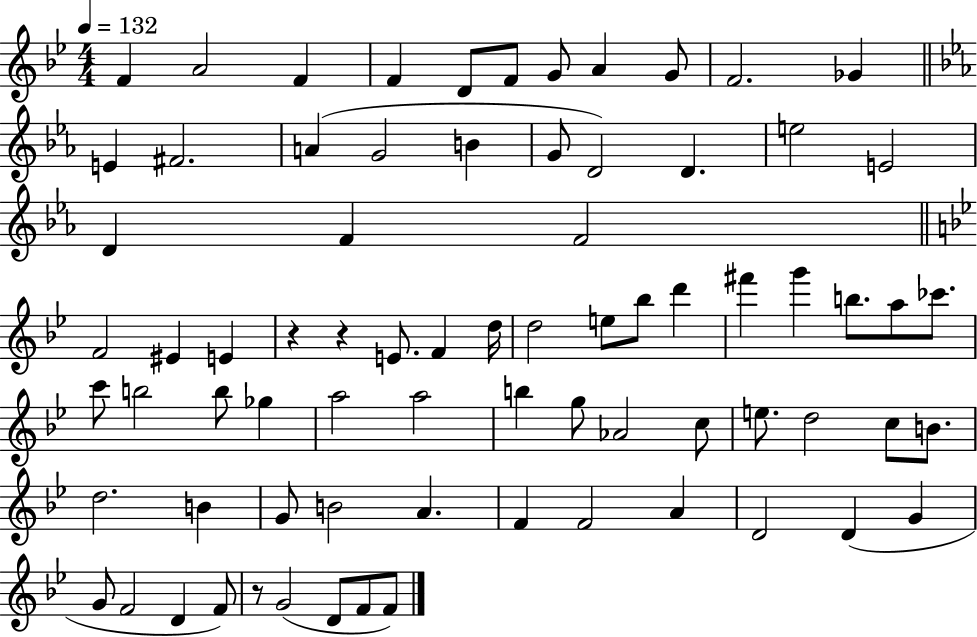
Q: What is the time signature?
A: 4/4